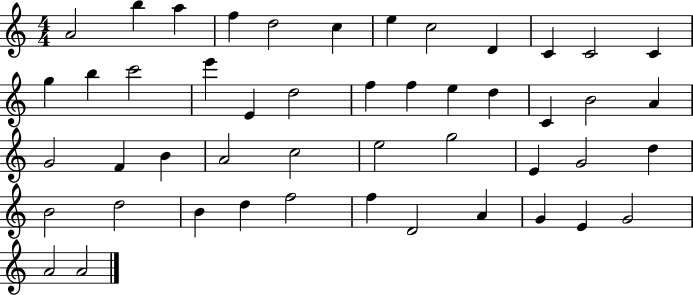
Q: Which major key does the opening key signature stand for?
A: C major